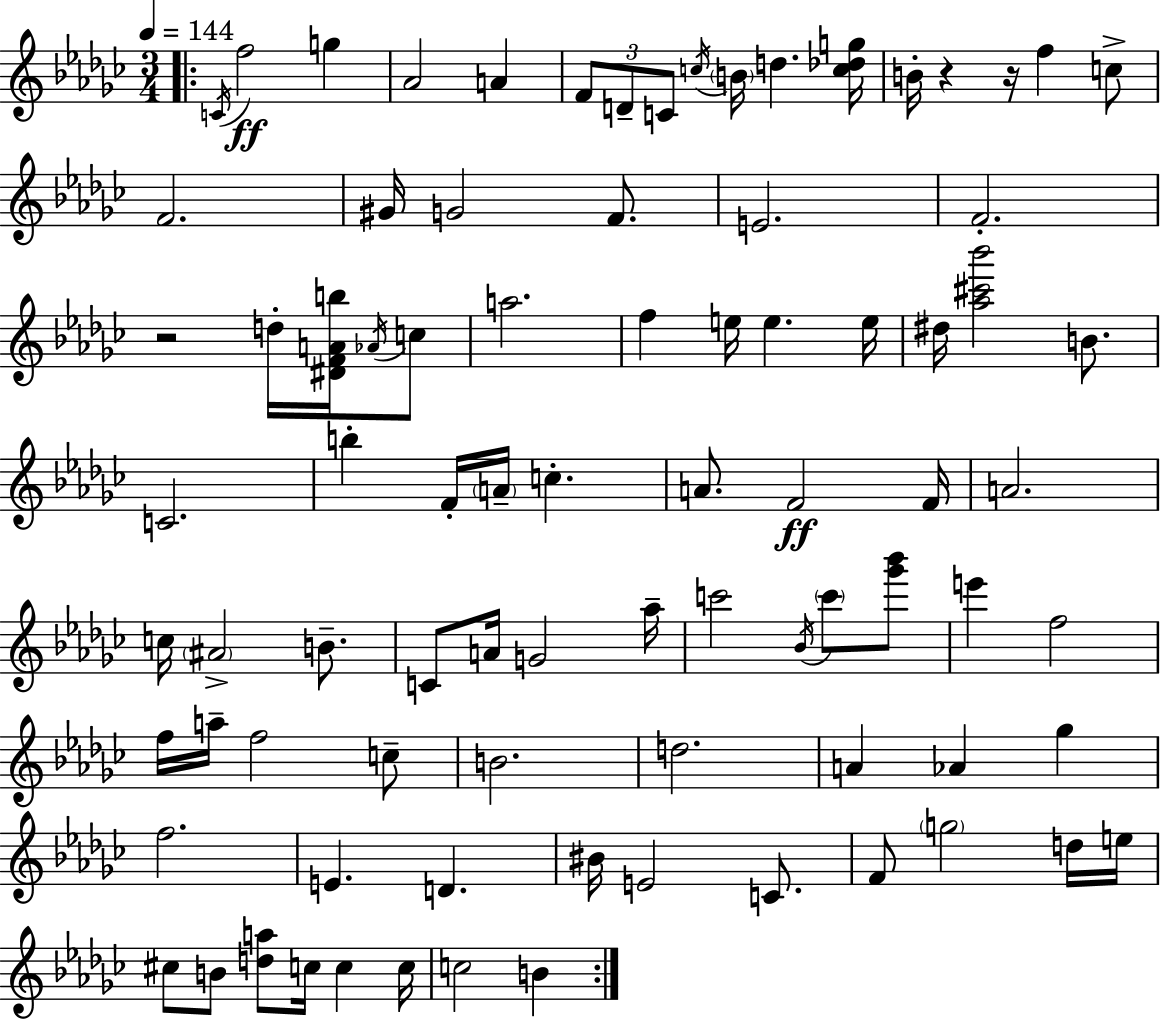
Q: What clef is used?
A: treble